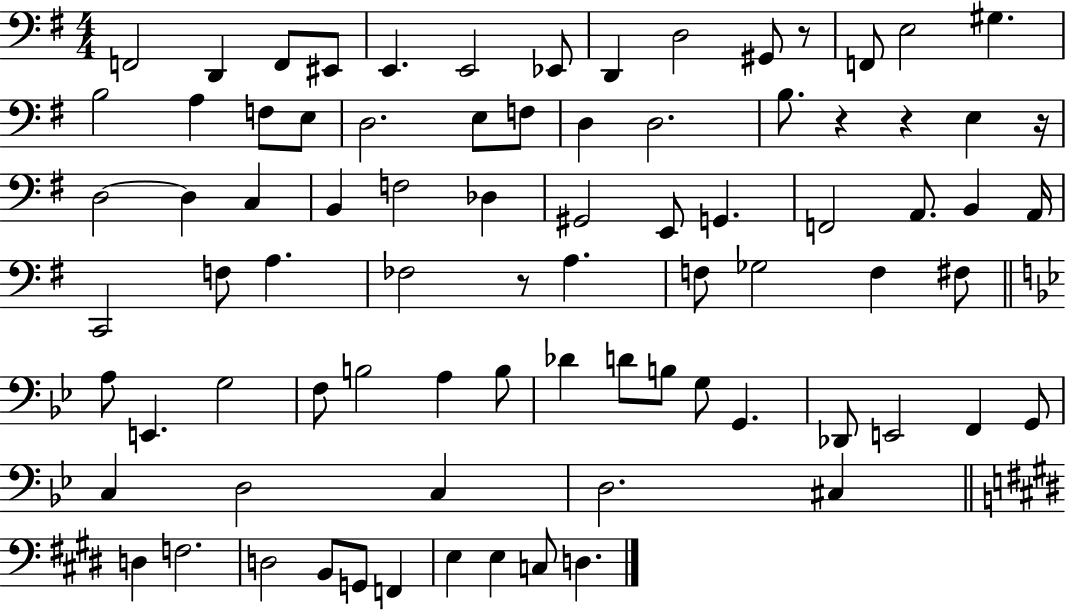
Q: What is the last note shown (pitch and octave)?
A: D3